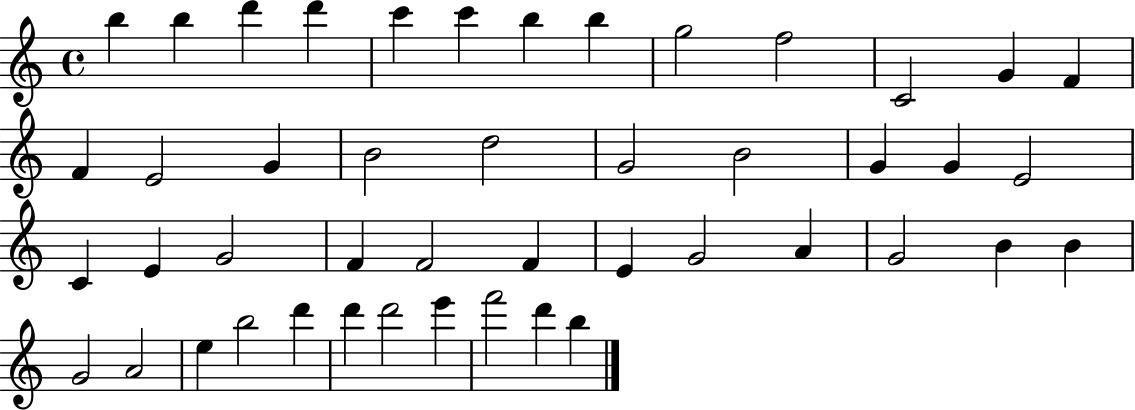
{
  \clef treble
  \time 4/4
  \defaultTimeSignature
  \key c \major
  b''4 b''4 d'''4 d'''4 | c'''4 c'''4 b''4 b''4 | g''2 f''2 | c'2 g'4 f'4 | \break f'4 e'2 g'4 | b'2 d''2 | g'2 b'2 | g'4 g'4 e'2 | \break c'4 e'4 g'2 | f'4 f'2 f'4 | e'4 g'2 a'4 | g'2 b'4 b'4 | \break g'2 a'2 | e''4 b''2 d'''4 | d'''4 d'''2 e'''4 | f'''2 d'''4 b''4 | \break \bar "|."
}